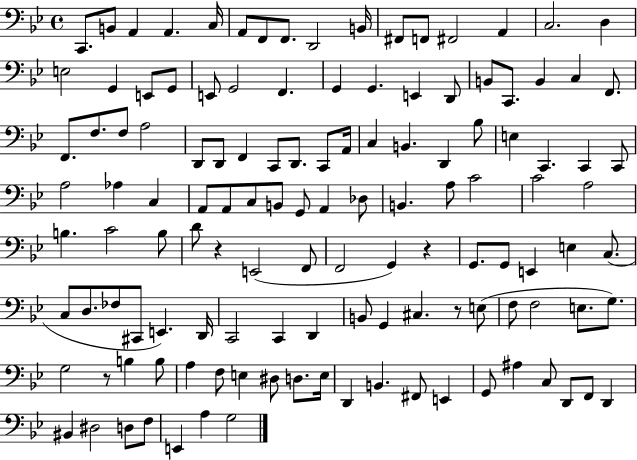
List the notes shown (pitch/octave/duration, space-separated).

C2/e. B2/e A2/q A2/q. C3/s A2/e F2/e F2/e. D2/h B2/s F#2/e F2/e F#2/h A2/q C3/h. D3/q E3/h G2/q E2/e G2/e E2/e G2/h F2/q. G2/q G2/q. E2/q D2/e B2/e C2/e. B2/q C3/q F2/e. F2/e. F3/e. F3/e A3/h D2/e D2/e F2/q C2/e D2/e. C2/e A2/s C3/q B2/q. D2/q Bb3/e E3/q C2/q. C2/q C2/e A3/h Ab3/q C3/q A2/e A2/e C3/e B2/e G2/e A2/q Db3/e B2/q. A3/e C4/h C4/h A3/h B3/q. C4/h B3/e D4/e R/q E2/h F2/e F2/h G2/q R/q G2/e. G2/e E2/q E3/q C3/e. C3/e D3/e. Fb3/e C#2/e E2/q. D2/s C2/h C2/q D2/q B2/e G2/q C#3/q. R/e E3/e F3/e F3/h E3/e. G3/e. G3/h R/e B3/q B3/e A3/q F3/e E3/q D#3/e D3/e. E3/s D2/q B2/q. F#2/e E2/q G2/e A#3/q C3/e D2/e F2/e D2/q B#2/q D#3/h D3/e F3/e E2/q A3/q G3/h